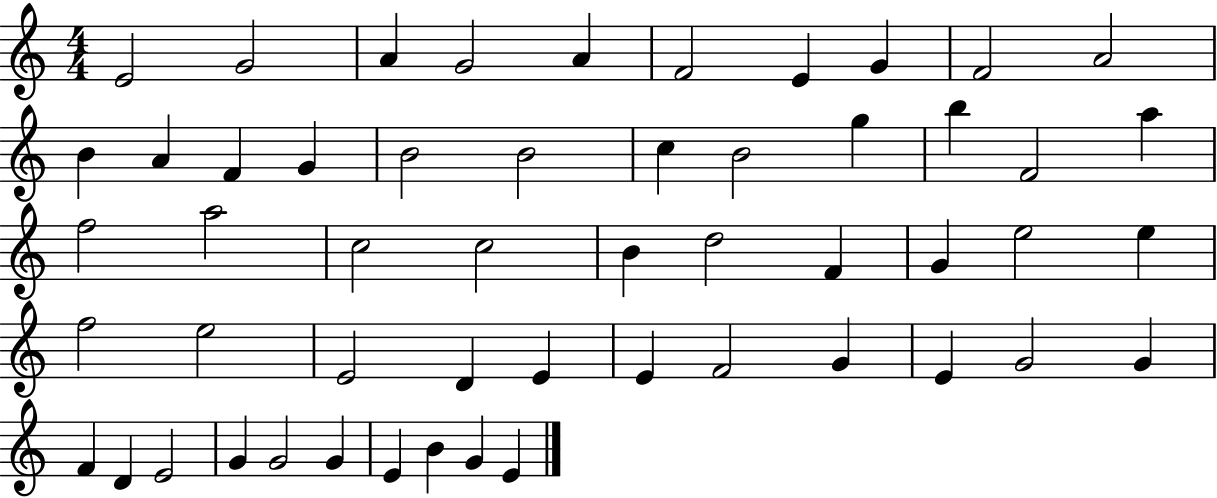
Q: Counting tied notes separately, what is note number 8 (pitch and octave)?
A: G4